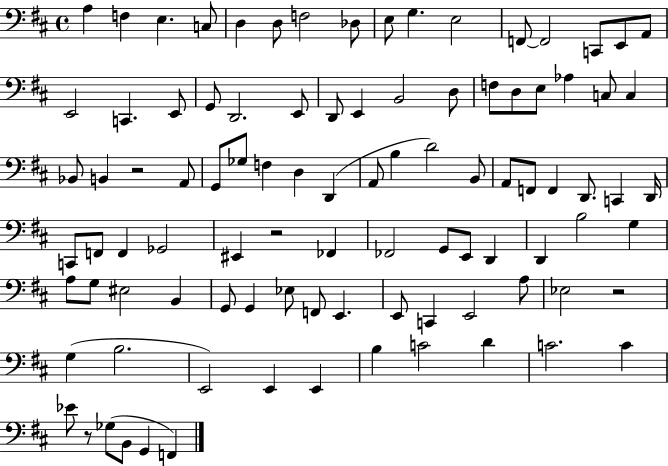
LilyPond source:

{
  \clef bass
  \time 4/4
  \defaultTimeSignature
  \key d \major
  a4 f4 e4. c8 | d4 d8 f2 des8 | e8 g4. e2 | f,8~ f,2 c,8 e,8 a,8 | \break e,2 c,4. e,8 | g,8 d,2. e,8 | d,8 e,4 b,2 d8 | f8 d8 e8 aes4 c8 c4 | \break bes,8 b,4 r2 a,8 | g,8 ges8 f4 d4 d,4( | a,8 b4 d'2) b,8 | a,8 f,8 f,4 d,8. c,4 d,16 | \break c,8 f,8 f,4 ges,2 | eis,4 r2 fes,4 | fes,2 g,8 e,8 d,4 | d,4 b2 g4 | \break a8 g8 eis2 b,4 | g,8 g,4 ees8 f,8 e,4. | e,8 c,4 e,2 a8 | ees2 r2 | \break g4( b2. | e,2) e,4 e,4 | b4 c'2 d'4 | c'2. c'4 | \break ees'8 r8 ges8( b,8 g,4 f,4) | \bar "|."
}